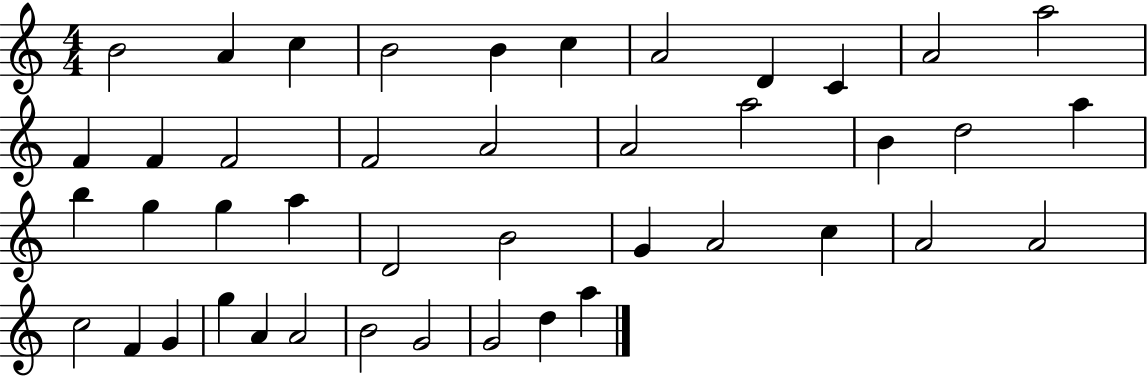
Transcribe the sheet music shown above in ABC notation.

X:1
T:
M:4/4
L:1/8
K:C
B4 A2 c2 | B4 B2 c2 | A4 D2 C2 | A4 a4 |
F2 F2 F4 | F4 A4 | A4 a4 | B2 d4 a2 |
b2 g2 g2 a2 | D4 B4 | G2 A4 c2 | A4 A4 |
c4 F2 G2 | g2 A2 A4 | B4 G4 | G4 d2 a2 |]